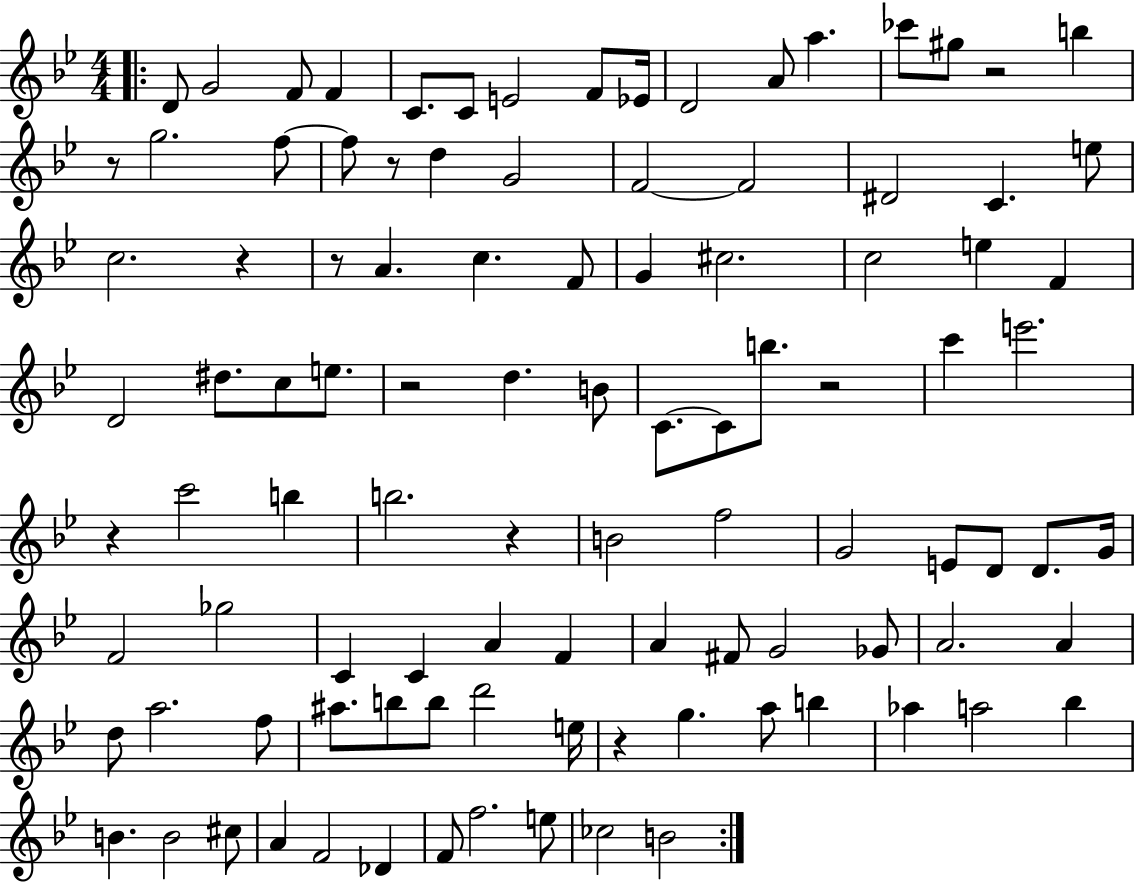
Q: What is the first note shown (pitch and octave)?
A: D4